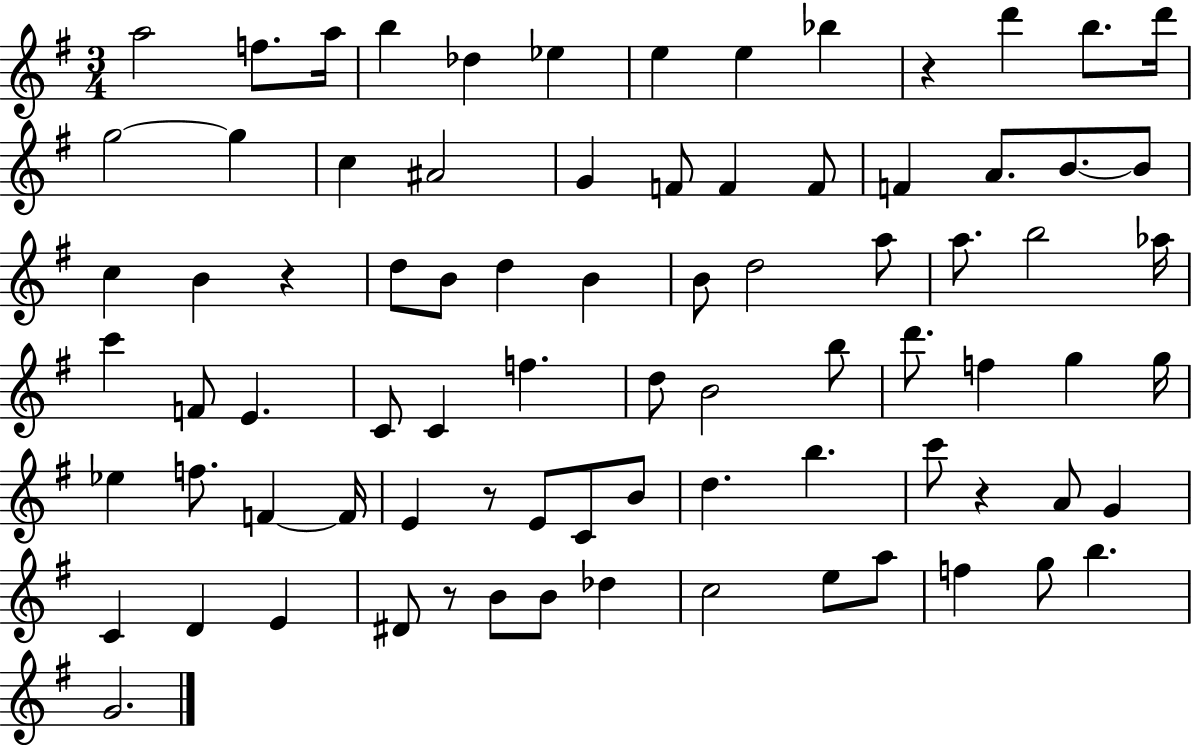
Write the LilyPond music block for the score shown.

{
  \clef treble
  \numericTimeSignature
  \time 3/4
  \key g \major
  a''2 f''8. a''16 | b''4 des''4 ees''4 | e''4 e''4 bes''4 | r4 d'''4 b''8. d'''16 | \break g''2~ g''4 | c''4 ais'2 | g'4 f'8 f'4 f'8 | f'4 a'8. b'8.~ b'8 | \break c''4 b'4 r4 | d''8 b'8 d''4 b'4 | b'8 d''2 a''8 | a''8. b''2 aes''16 | \break c'''4 f'8 e'4. | c'8 c'4 f''4. | d''8 b'2 b''8 | d'''8. f''4 g''4 g''16 | \break ees''4 f''8. f'4~ f'16 | e'4 r8 e'8 c'8 b'8 | d''4. b''4. | c'''8 r4 a'8 g'4 | \break c'4 d'4 e'4 | dis'8 r8 b'8 b'8 des''4 | c''2 e''8 a''8 | f''4 g''8 b''4. | \break g'2. | \bar "|."
}